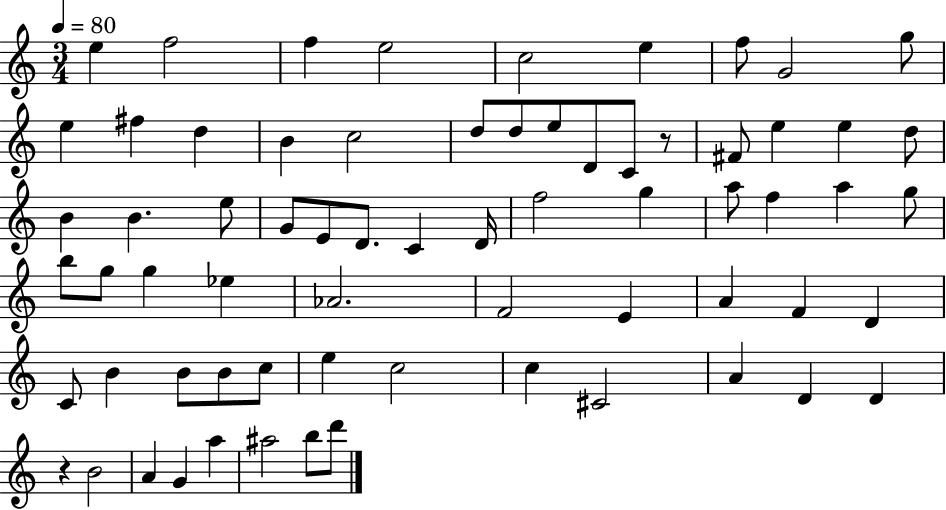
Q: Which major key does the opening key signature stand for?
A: C major